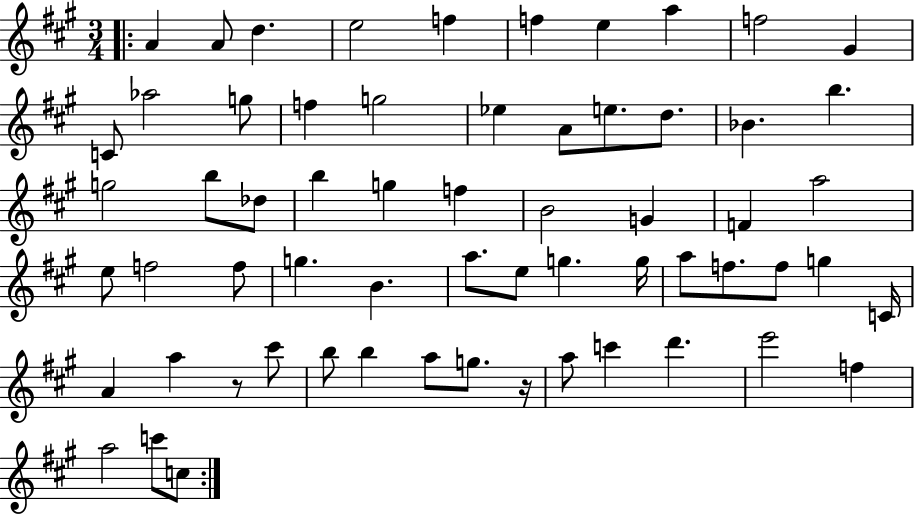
{
  \clef treble
  \numericTimeSignature
  \time 3/4
  \key a \major
  \repeat volta 2 { \bar ".|:" a'4 a'8 d''4. | e''2 f''4 | f''4 e''4 a''4 | f''2 gis'4 | \break c'8 aes''2 g''8 | f''4 g''2 | ees''4 a'8 e''8. d''8. | bes'4. b''4. | \break g''2 b''8 des''8 | b''4 g''4 f''4 | b'2 g'4 | f'4 a''2 | \break e''8 f''2 f''8 | g''4. b'4. | a''8. e''8 g''4. g''16 | a''8 f''8. f''8 g''4 c'16 | \break a'4 a''4 r8 cis'''8 | b''8 b''4 a''8 g''8. r16 | a''8 c'''4 d'''4. | e'''2 f''4 | \break a''2 c'''8 c''8 | }
}